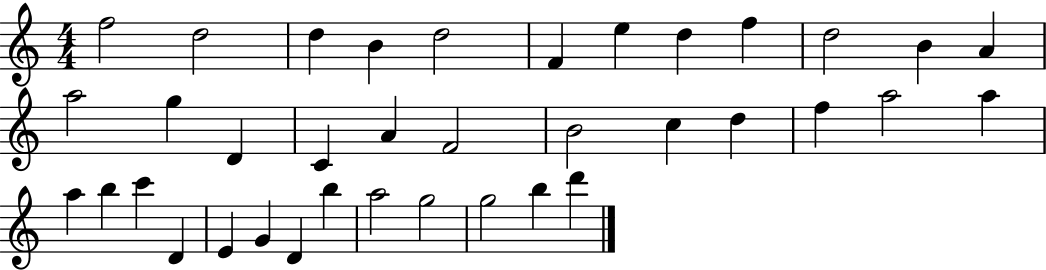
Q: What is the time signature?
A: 4/4